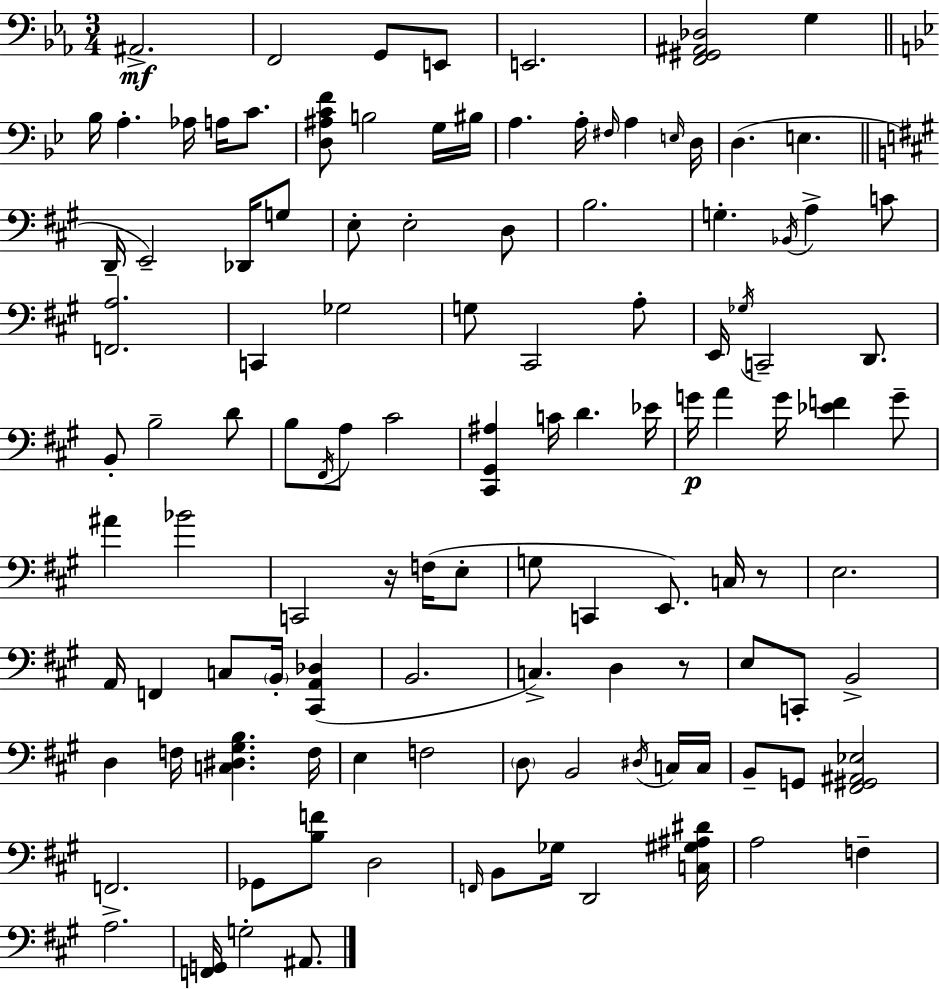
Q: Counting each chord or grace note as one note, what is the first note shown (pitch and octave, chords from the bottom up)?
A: A#2